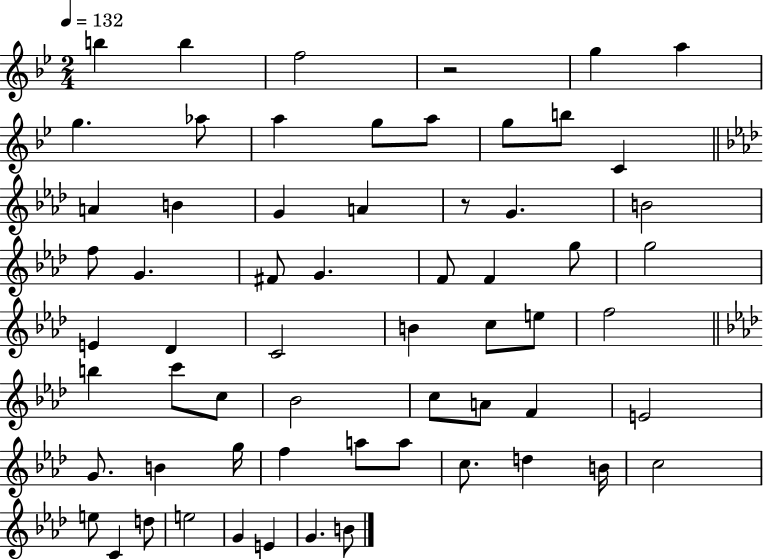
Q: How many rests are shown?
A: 2